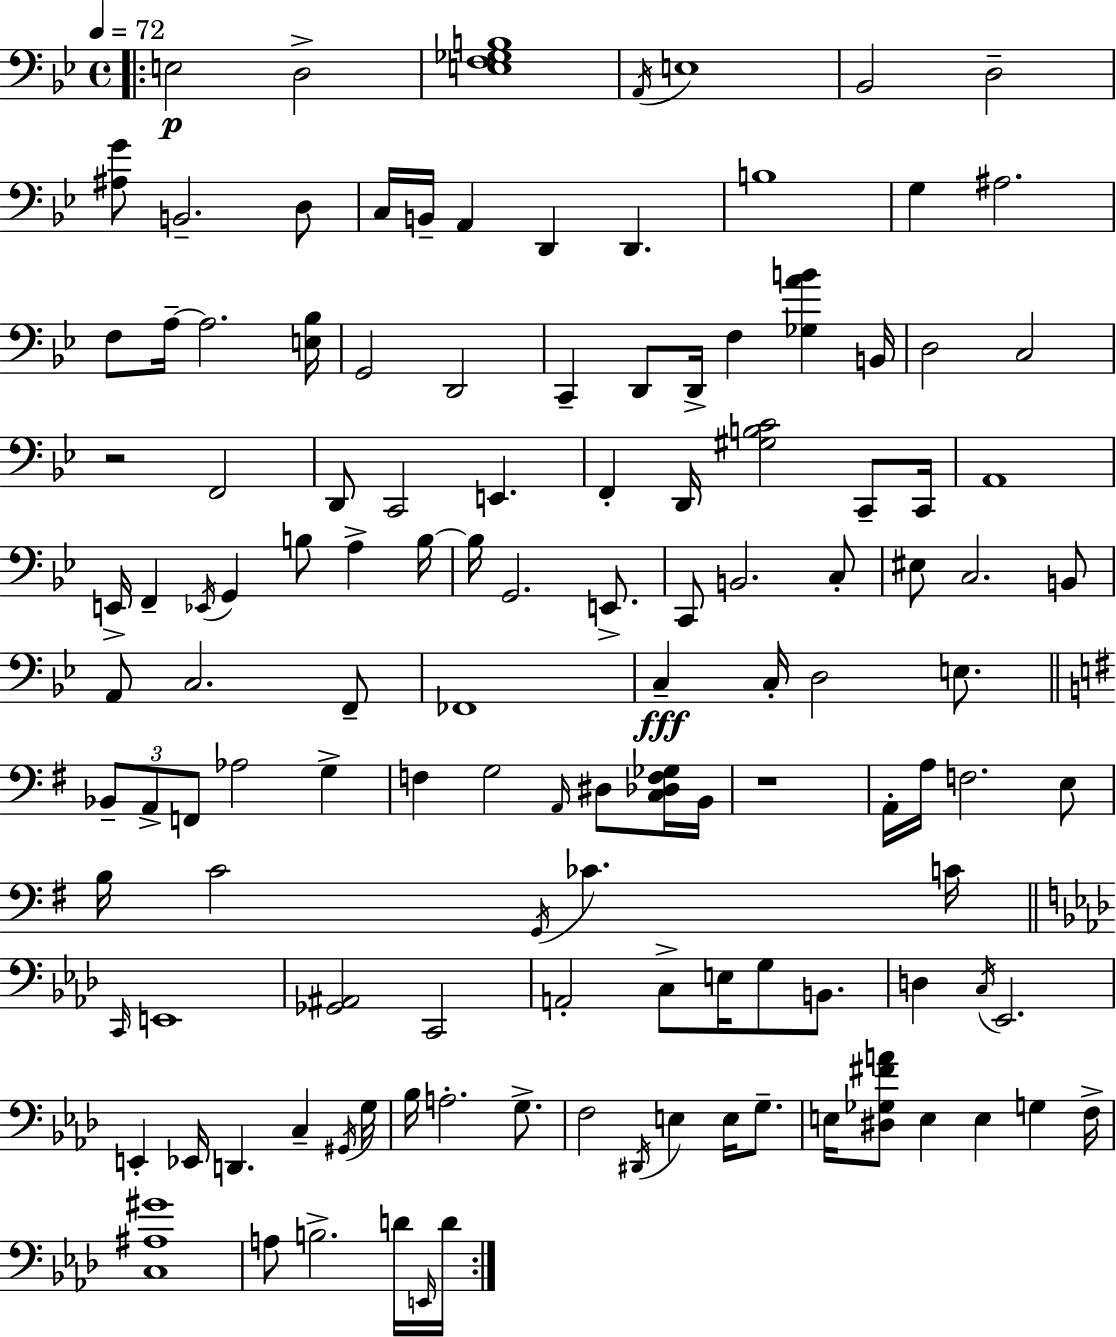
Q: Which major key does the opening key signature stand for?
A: Bb major